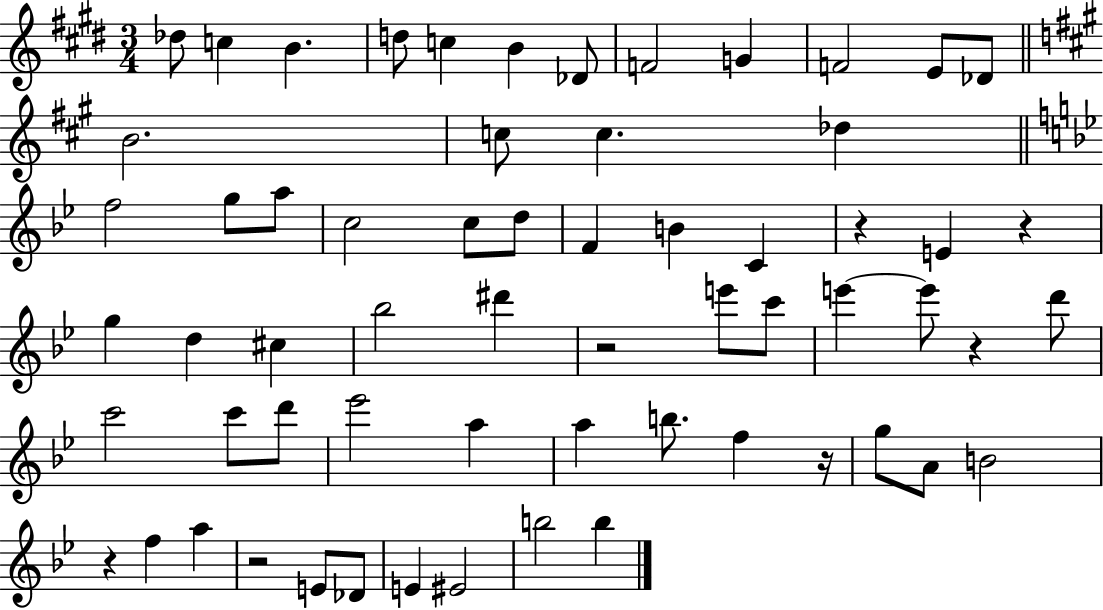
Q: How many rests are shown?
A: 7